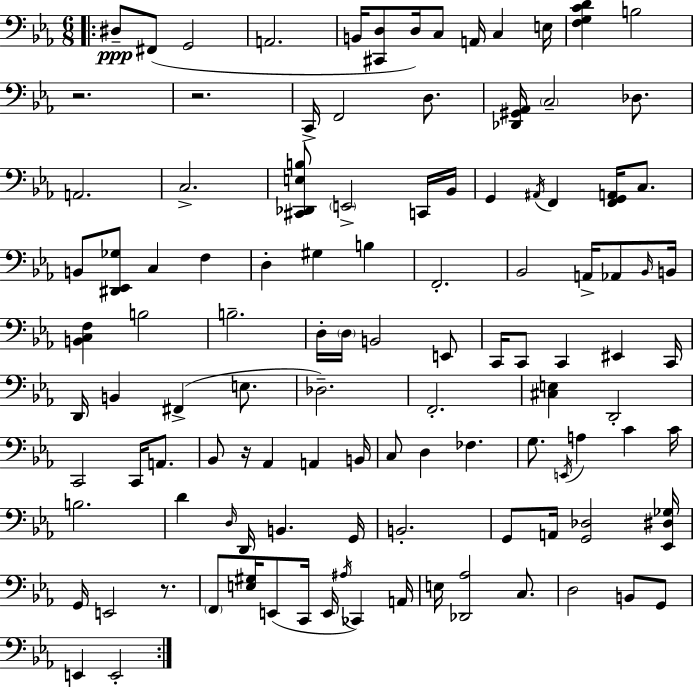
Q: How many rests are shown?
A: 4